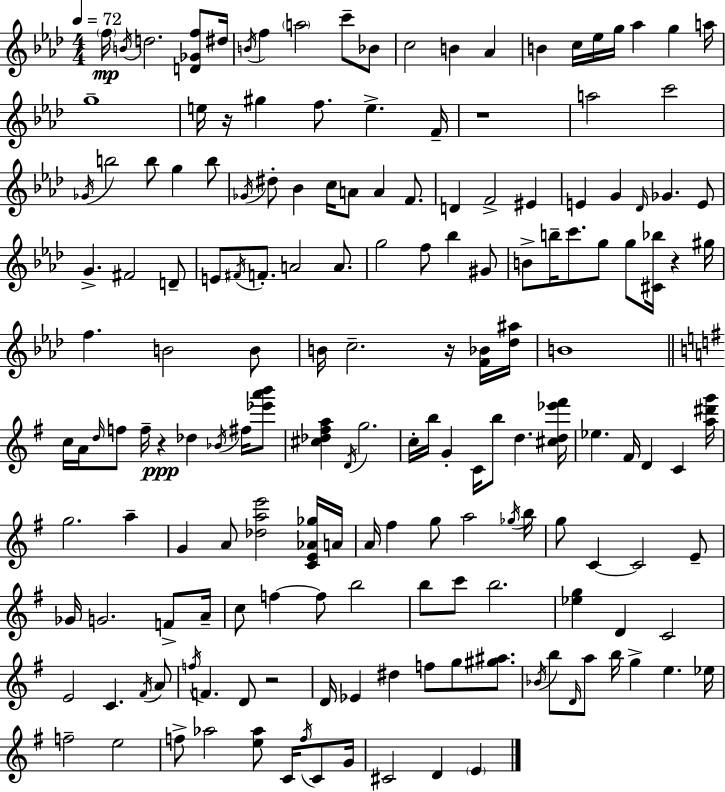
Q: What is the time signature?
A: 4/4